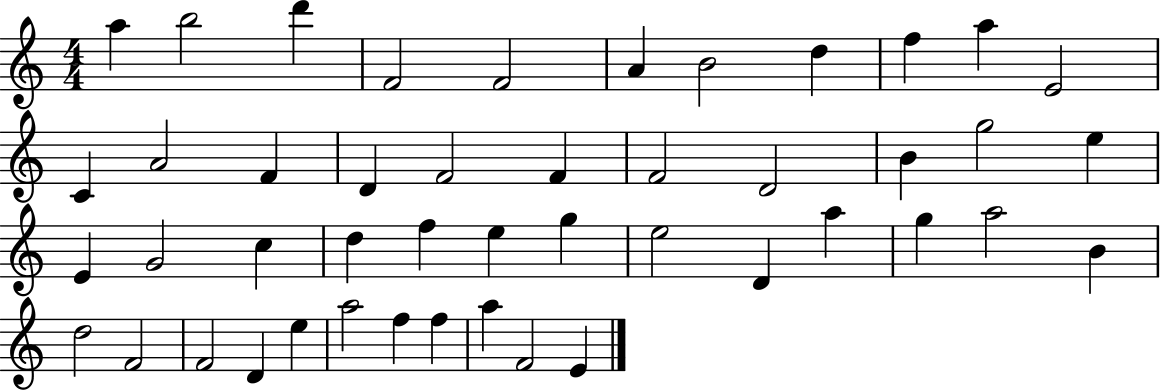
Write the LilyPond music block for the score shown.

{
  \clef treble
  \numericTimeSignature
  \time 4/4
  \key c \major
  a''4 b''2 d'''4 | f'2 f'2 | a'4 b'2 d''4 | f''4 a''4 e'2 | \break c'4 a'2 f'4 | d'4 f'2 f'4 | f'2 d'2 | b'4 g''2 e''4 | \break e'4 g'2 c''4 | d''4 f''4 e''4 g''4 | e''2 d'4 a''4 | g''4 a''2 b'4 | \break d''2 f'2 | f'2 d'4 e''4 | a''2 f''4 f''4 | a''4 f'2 e'4 | \break \bar "|."
}